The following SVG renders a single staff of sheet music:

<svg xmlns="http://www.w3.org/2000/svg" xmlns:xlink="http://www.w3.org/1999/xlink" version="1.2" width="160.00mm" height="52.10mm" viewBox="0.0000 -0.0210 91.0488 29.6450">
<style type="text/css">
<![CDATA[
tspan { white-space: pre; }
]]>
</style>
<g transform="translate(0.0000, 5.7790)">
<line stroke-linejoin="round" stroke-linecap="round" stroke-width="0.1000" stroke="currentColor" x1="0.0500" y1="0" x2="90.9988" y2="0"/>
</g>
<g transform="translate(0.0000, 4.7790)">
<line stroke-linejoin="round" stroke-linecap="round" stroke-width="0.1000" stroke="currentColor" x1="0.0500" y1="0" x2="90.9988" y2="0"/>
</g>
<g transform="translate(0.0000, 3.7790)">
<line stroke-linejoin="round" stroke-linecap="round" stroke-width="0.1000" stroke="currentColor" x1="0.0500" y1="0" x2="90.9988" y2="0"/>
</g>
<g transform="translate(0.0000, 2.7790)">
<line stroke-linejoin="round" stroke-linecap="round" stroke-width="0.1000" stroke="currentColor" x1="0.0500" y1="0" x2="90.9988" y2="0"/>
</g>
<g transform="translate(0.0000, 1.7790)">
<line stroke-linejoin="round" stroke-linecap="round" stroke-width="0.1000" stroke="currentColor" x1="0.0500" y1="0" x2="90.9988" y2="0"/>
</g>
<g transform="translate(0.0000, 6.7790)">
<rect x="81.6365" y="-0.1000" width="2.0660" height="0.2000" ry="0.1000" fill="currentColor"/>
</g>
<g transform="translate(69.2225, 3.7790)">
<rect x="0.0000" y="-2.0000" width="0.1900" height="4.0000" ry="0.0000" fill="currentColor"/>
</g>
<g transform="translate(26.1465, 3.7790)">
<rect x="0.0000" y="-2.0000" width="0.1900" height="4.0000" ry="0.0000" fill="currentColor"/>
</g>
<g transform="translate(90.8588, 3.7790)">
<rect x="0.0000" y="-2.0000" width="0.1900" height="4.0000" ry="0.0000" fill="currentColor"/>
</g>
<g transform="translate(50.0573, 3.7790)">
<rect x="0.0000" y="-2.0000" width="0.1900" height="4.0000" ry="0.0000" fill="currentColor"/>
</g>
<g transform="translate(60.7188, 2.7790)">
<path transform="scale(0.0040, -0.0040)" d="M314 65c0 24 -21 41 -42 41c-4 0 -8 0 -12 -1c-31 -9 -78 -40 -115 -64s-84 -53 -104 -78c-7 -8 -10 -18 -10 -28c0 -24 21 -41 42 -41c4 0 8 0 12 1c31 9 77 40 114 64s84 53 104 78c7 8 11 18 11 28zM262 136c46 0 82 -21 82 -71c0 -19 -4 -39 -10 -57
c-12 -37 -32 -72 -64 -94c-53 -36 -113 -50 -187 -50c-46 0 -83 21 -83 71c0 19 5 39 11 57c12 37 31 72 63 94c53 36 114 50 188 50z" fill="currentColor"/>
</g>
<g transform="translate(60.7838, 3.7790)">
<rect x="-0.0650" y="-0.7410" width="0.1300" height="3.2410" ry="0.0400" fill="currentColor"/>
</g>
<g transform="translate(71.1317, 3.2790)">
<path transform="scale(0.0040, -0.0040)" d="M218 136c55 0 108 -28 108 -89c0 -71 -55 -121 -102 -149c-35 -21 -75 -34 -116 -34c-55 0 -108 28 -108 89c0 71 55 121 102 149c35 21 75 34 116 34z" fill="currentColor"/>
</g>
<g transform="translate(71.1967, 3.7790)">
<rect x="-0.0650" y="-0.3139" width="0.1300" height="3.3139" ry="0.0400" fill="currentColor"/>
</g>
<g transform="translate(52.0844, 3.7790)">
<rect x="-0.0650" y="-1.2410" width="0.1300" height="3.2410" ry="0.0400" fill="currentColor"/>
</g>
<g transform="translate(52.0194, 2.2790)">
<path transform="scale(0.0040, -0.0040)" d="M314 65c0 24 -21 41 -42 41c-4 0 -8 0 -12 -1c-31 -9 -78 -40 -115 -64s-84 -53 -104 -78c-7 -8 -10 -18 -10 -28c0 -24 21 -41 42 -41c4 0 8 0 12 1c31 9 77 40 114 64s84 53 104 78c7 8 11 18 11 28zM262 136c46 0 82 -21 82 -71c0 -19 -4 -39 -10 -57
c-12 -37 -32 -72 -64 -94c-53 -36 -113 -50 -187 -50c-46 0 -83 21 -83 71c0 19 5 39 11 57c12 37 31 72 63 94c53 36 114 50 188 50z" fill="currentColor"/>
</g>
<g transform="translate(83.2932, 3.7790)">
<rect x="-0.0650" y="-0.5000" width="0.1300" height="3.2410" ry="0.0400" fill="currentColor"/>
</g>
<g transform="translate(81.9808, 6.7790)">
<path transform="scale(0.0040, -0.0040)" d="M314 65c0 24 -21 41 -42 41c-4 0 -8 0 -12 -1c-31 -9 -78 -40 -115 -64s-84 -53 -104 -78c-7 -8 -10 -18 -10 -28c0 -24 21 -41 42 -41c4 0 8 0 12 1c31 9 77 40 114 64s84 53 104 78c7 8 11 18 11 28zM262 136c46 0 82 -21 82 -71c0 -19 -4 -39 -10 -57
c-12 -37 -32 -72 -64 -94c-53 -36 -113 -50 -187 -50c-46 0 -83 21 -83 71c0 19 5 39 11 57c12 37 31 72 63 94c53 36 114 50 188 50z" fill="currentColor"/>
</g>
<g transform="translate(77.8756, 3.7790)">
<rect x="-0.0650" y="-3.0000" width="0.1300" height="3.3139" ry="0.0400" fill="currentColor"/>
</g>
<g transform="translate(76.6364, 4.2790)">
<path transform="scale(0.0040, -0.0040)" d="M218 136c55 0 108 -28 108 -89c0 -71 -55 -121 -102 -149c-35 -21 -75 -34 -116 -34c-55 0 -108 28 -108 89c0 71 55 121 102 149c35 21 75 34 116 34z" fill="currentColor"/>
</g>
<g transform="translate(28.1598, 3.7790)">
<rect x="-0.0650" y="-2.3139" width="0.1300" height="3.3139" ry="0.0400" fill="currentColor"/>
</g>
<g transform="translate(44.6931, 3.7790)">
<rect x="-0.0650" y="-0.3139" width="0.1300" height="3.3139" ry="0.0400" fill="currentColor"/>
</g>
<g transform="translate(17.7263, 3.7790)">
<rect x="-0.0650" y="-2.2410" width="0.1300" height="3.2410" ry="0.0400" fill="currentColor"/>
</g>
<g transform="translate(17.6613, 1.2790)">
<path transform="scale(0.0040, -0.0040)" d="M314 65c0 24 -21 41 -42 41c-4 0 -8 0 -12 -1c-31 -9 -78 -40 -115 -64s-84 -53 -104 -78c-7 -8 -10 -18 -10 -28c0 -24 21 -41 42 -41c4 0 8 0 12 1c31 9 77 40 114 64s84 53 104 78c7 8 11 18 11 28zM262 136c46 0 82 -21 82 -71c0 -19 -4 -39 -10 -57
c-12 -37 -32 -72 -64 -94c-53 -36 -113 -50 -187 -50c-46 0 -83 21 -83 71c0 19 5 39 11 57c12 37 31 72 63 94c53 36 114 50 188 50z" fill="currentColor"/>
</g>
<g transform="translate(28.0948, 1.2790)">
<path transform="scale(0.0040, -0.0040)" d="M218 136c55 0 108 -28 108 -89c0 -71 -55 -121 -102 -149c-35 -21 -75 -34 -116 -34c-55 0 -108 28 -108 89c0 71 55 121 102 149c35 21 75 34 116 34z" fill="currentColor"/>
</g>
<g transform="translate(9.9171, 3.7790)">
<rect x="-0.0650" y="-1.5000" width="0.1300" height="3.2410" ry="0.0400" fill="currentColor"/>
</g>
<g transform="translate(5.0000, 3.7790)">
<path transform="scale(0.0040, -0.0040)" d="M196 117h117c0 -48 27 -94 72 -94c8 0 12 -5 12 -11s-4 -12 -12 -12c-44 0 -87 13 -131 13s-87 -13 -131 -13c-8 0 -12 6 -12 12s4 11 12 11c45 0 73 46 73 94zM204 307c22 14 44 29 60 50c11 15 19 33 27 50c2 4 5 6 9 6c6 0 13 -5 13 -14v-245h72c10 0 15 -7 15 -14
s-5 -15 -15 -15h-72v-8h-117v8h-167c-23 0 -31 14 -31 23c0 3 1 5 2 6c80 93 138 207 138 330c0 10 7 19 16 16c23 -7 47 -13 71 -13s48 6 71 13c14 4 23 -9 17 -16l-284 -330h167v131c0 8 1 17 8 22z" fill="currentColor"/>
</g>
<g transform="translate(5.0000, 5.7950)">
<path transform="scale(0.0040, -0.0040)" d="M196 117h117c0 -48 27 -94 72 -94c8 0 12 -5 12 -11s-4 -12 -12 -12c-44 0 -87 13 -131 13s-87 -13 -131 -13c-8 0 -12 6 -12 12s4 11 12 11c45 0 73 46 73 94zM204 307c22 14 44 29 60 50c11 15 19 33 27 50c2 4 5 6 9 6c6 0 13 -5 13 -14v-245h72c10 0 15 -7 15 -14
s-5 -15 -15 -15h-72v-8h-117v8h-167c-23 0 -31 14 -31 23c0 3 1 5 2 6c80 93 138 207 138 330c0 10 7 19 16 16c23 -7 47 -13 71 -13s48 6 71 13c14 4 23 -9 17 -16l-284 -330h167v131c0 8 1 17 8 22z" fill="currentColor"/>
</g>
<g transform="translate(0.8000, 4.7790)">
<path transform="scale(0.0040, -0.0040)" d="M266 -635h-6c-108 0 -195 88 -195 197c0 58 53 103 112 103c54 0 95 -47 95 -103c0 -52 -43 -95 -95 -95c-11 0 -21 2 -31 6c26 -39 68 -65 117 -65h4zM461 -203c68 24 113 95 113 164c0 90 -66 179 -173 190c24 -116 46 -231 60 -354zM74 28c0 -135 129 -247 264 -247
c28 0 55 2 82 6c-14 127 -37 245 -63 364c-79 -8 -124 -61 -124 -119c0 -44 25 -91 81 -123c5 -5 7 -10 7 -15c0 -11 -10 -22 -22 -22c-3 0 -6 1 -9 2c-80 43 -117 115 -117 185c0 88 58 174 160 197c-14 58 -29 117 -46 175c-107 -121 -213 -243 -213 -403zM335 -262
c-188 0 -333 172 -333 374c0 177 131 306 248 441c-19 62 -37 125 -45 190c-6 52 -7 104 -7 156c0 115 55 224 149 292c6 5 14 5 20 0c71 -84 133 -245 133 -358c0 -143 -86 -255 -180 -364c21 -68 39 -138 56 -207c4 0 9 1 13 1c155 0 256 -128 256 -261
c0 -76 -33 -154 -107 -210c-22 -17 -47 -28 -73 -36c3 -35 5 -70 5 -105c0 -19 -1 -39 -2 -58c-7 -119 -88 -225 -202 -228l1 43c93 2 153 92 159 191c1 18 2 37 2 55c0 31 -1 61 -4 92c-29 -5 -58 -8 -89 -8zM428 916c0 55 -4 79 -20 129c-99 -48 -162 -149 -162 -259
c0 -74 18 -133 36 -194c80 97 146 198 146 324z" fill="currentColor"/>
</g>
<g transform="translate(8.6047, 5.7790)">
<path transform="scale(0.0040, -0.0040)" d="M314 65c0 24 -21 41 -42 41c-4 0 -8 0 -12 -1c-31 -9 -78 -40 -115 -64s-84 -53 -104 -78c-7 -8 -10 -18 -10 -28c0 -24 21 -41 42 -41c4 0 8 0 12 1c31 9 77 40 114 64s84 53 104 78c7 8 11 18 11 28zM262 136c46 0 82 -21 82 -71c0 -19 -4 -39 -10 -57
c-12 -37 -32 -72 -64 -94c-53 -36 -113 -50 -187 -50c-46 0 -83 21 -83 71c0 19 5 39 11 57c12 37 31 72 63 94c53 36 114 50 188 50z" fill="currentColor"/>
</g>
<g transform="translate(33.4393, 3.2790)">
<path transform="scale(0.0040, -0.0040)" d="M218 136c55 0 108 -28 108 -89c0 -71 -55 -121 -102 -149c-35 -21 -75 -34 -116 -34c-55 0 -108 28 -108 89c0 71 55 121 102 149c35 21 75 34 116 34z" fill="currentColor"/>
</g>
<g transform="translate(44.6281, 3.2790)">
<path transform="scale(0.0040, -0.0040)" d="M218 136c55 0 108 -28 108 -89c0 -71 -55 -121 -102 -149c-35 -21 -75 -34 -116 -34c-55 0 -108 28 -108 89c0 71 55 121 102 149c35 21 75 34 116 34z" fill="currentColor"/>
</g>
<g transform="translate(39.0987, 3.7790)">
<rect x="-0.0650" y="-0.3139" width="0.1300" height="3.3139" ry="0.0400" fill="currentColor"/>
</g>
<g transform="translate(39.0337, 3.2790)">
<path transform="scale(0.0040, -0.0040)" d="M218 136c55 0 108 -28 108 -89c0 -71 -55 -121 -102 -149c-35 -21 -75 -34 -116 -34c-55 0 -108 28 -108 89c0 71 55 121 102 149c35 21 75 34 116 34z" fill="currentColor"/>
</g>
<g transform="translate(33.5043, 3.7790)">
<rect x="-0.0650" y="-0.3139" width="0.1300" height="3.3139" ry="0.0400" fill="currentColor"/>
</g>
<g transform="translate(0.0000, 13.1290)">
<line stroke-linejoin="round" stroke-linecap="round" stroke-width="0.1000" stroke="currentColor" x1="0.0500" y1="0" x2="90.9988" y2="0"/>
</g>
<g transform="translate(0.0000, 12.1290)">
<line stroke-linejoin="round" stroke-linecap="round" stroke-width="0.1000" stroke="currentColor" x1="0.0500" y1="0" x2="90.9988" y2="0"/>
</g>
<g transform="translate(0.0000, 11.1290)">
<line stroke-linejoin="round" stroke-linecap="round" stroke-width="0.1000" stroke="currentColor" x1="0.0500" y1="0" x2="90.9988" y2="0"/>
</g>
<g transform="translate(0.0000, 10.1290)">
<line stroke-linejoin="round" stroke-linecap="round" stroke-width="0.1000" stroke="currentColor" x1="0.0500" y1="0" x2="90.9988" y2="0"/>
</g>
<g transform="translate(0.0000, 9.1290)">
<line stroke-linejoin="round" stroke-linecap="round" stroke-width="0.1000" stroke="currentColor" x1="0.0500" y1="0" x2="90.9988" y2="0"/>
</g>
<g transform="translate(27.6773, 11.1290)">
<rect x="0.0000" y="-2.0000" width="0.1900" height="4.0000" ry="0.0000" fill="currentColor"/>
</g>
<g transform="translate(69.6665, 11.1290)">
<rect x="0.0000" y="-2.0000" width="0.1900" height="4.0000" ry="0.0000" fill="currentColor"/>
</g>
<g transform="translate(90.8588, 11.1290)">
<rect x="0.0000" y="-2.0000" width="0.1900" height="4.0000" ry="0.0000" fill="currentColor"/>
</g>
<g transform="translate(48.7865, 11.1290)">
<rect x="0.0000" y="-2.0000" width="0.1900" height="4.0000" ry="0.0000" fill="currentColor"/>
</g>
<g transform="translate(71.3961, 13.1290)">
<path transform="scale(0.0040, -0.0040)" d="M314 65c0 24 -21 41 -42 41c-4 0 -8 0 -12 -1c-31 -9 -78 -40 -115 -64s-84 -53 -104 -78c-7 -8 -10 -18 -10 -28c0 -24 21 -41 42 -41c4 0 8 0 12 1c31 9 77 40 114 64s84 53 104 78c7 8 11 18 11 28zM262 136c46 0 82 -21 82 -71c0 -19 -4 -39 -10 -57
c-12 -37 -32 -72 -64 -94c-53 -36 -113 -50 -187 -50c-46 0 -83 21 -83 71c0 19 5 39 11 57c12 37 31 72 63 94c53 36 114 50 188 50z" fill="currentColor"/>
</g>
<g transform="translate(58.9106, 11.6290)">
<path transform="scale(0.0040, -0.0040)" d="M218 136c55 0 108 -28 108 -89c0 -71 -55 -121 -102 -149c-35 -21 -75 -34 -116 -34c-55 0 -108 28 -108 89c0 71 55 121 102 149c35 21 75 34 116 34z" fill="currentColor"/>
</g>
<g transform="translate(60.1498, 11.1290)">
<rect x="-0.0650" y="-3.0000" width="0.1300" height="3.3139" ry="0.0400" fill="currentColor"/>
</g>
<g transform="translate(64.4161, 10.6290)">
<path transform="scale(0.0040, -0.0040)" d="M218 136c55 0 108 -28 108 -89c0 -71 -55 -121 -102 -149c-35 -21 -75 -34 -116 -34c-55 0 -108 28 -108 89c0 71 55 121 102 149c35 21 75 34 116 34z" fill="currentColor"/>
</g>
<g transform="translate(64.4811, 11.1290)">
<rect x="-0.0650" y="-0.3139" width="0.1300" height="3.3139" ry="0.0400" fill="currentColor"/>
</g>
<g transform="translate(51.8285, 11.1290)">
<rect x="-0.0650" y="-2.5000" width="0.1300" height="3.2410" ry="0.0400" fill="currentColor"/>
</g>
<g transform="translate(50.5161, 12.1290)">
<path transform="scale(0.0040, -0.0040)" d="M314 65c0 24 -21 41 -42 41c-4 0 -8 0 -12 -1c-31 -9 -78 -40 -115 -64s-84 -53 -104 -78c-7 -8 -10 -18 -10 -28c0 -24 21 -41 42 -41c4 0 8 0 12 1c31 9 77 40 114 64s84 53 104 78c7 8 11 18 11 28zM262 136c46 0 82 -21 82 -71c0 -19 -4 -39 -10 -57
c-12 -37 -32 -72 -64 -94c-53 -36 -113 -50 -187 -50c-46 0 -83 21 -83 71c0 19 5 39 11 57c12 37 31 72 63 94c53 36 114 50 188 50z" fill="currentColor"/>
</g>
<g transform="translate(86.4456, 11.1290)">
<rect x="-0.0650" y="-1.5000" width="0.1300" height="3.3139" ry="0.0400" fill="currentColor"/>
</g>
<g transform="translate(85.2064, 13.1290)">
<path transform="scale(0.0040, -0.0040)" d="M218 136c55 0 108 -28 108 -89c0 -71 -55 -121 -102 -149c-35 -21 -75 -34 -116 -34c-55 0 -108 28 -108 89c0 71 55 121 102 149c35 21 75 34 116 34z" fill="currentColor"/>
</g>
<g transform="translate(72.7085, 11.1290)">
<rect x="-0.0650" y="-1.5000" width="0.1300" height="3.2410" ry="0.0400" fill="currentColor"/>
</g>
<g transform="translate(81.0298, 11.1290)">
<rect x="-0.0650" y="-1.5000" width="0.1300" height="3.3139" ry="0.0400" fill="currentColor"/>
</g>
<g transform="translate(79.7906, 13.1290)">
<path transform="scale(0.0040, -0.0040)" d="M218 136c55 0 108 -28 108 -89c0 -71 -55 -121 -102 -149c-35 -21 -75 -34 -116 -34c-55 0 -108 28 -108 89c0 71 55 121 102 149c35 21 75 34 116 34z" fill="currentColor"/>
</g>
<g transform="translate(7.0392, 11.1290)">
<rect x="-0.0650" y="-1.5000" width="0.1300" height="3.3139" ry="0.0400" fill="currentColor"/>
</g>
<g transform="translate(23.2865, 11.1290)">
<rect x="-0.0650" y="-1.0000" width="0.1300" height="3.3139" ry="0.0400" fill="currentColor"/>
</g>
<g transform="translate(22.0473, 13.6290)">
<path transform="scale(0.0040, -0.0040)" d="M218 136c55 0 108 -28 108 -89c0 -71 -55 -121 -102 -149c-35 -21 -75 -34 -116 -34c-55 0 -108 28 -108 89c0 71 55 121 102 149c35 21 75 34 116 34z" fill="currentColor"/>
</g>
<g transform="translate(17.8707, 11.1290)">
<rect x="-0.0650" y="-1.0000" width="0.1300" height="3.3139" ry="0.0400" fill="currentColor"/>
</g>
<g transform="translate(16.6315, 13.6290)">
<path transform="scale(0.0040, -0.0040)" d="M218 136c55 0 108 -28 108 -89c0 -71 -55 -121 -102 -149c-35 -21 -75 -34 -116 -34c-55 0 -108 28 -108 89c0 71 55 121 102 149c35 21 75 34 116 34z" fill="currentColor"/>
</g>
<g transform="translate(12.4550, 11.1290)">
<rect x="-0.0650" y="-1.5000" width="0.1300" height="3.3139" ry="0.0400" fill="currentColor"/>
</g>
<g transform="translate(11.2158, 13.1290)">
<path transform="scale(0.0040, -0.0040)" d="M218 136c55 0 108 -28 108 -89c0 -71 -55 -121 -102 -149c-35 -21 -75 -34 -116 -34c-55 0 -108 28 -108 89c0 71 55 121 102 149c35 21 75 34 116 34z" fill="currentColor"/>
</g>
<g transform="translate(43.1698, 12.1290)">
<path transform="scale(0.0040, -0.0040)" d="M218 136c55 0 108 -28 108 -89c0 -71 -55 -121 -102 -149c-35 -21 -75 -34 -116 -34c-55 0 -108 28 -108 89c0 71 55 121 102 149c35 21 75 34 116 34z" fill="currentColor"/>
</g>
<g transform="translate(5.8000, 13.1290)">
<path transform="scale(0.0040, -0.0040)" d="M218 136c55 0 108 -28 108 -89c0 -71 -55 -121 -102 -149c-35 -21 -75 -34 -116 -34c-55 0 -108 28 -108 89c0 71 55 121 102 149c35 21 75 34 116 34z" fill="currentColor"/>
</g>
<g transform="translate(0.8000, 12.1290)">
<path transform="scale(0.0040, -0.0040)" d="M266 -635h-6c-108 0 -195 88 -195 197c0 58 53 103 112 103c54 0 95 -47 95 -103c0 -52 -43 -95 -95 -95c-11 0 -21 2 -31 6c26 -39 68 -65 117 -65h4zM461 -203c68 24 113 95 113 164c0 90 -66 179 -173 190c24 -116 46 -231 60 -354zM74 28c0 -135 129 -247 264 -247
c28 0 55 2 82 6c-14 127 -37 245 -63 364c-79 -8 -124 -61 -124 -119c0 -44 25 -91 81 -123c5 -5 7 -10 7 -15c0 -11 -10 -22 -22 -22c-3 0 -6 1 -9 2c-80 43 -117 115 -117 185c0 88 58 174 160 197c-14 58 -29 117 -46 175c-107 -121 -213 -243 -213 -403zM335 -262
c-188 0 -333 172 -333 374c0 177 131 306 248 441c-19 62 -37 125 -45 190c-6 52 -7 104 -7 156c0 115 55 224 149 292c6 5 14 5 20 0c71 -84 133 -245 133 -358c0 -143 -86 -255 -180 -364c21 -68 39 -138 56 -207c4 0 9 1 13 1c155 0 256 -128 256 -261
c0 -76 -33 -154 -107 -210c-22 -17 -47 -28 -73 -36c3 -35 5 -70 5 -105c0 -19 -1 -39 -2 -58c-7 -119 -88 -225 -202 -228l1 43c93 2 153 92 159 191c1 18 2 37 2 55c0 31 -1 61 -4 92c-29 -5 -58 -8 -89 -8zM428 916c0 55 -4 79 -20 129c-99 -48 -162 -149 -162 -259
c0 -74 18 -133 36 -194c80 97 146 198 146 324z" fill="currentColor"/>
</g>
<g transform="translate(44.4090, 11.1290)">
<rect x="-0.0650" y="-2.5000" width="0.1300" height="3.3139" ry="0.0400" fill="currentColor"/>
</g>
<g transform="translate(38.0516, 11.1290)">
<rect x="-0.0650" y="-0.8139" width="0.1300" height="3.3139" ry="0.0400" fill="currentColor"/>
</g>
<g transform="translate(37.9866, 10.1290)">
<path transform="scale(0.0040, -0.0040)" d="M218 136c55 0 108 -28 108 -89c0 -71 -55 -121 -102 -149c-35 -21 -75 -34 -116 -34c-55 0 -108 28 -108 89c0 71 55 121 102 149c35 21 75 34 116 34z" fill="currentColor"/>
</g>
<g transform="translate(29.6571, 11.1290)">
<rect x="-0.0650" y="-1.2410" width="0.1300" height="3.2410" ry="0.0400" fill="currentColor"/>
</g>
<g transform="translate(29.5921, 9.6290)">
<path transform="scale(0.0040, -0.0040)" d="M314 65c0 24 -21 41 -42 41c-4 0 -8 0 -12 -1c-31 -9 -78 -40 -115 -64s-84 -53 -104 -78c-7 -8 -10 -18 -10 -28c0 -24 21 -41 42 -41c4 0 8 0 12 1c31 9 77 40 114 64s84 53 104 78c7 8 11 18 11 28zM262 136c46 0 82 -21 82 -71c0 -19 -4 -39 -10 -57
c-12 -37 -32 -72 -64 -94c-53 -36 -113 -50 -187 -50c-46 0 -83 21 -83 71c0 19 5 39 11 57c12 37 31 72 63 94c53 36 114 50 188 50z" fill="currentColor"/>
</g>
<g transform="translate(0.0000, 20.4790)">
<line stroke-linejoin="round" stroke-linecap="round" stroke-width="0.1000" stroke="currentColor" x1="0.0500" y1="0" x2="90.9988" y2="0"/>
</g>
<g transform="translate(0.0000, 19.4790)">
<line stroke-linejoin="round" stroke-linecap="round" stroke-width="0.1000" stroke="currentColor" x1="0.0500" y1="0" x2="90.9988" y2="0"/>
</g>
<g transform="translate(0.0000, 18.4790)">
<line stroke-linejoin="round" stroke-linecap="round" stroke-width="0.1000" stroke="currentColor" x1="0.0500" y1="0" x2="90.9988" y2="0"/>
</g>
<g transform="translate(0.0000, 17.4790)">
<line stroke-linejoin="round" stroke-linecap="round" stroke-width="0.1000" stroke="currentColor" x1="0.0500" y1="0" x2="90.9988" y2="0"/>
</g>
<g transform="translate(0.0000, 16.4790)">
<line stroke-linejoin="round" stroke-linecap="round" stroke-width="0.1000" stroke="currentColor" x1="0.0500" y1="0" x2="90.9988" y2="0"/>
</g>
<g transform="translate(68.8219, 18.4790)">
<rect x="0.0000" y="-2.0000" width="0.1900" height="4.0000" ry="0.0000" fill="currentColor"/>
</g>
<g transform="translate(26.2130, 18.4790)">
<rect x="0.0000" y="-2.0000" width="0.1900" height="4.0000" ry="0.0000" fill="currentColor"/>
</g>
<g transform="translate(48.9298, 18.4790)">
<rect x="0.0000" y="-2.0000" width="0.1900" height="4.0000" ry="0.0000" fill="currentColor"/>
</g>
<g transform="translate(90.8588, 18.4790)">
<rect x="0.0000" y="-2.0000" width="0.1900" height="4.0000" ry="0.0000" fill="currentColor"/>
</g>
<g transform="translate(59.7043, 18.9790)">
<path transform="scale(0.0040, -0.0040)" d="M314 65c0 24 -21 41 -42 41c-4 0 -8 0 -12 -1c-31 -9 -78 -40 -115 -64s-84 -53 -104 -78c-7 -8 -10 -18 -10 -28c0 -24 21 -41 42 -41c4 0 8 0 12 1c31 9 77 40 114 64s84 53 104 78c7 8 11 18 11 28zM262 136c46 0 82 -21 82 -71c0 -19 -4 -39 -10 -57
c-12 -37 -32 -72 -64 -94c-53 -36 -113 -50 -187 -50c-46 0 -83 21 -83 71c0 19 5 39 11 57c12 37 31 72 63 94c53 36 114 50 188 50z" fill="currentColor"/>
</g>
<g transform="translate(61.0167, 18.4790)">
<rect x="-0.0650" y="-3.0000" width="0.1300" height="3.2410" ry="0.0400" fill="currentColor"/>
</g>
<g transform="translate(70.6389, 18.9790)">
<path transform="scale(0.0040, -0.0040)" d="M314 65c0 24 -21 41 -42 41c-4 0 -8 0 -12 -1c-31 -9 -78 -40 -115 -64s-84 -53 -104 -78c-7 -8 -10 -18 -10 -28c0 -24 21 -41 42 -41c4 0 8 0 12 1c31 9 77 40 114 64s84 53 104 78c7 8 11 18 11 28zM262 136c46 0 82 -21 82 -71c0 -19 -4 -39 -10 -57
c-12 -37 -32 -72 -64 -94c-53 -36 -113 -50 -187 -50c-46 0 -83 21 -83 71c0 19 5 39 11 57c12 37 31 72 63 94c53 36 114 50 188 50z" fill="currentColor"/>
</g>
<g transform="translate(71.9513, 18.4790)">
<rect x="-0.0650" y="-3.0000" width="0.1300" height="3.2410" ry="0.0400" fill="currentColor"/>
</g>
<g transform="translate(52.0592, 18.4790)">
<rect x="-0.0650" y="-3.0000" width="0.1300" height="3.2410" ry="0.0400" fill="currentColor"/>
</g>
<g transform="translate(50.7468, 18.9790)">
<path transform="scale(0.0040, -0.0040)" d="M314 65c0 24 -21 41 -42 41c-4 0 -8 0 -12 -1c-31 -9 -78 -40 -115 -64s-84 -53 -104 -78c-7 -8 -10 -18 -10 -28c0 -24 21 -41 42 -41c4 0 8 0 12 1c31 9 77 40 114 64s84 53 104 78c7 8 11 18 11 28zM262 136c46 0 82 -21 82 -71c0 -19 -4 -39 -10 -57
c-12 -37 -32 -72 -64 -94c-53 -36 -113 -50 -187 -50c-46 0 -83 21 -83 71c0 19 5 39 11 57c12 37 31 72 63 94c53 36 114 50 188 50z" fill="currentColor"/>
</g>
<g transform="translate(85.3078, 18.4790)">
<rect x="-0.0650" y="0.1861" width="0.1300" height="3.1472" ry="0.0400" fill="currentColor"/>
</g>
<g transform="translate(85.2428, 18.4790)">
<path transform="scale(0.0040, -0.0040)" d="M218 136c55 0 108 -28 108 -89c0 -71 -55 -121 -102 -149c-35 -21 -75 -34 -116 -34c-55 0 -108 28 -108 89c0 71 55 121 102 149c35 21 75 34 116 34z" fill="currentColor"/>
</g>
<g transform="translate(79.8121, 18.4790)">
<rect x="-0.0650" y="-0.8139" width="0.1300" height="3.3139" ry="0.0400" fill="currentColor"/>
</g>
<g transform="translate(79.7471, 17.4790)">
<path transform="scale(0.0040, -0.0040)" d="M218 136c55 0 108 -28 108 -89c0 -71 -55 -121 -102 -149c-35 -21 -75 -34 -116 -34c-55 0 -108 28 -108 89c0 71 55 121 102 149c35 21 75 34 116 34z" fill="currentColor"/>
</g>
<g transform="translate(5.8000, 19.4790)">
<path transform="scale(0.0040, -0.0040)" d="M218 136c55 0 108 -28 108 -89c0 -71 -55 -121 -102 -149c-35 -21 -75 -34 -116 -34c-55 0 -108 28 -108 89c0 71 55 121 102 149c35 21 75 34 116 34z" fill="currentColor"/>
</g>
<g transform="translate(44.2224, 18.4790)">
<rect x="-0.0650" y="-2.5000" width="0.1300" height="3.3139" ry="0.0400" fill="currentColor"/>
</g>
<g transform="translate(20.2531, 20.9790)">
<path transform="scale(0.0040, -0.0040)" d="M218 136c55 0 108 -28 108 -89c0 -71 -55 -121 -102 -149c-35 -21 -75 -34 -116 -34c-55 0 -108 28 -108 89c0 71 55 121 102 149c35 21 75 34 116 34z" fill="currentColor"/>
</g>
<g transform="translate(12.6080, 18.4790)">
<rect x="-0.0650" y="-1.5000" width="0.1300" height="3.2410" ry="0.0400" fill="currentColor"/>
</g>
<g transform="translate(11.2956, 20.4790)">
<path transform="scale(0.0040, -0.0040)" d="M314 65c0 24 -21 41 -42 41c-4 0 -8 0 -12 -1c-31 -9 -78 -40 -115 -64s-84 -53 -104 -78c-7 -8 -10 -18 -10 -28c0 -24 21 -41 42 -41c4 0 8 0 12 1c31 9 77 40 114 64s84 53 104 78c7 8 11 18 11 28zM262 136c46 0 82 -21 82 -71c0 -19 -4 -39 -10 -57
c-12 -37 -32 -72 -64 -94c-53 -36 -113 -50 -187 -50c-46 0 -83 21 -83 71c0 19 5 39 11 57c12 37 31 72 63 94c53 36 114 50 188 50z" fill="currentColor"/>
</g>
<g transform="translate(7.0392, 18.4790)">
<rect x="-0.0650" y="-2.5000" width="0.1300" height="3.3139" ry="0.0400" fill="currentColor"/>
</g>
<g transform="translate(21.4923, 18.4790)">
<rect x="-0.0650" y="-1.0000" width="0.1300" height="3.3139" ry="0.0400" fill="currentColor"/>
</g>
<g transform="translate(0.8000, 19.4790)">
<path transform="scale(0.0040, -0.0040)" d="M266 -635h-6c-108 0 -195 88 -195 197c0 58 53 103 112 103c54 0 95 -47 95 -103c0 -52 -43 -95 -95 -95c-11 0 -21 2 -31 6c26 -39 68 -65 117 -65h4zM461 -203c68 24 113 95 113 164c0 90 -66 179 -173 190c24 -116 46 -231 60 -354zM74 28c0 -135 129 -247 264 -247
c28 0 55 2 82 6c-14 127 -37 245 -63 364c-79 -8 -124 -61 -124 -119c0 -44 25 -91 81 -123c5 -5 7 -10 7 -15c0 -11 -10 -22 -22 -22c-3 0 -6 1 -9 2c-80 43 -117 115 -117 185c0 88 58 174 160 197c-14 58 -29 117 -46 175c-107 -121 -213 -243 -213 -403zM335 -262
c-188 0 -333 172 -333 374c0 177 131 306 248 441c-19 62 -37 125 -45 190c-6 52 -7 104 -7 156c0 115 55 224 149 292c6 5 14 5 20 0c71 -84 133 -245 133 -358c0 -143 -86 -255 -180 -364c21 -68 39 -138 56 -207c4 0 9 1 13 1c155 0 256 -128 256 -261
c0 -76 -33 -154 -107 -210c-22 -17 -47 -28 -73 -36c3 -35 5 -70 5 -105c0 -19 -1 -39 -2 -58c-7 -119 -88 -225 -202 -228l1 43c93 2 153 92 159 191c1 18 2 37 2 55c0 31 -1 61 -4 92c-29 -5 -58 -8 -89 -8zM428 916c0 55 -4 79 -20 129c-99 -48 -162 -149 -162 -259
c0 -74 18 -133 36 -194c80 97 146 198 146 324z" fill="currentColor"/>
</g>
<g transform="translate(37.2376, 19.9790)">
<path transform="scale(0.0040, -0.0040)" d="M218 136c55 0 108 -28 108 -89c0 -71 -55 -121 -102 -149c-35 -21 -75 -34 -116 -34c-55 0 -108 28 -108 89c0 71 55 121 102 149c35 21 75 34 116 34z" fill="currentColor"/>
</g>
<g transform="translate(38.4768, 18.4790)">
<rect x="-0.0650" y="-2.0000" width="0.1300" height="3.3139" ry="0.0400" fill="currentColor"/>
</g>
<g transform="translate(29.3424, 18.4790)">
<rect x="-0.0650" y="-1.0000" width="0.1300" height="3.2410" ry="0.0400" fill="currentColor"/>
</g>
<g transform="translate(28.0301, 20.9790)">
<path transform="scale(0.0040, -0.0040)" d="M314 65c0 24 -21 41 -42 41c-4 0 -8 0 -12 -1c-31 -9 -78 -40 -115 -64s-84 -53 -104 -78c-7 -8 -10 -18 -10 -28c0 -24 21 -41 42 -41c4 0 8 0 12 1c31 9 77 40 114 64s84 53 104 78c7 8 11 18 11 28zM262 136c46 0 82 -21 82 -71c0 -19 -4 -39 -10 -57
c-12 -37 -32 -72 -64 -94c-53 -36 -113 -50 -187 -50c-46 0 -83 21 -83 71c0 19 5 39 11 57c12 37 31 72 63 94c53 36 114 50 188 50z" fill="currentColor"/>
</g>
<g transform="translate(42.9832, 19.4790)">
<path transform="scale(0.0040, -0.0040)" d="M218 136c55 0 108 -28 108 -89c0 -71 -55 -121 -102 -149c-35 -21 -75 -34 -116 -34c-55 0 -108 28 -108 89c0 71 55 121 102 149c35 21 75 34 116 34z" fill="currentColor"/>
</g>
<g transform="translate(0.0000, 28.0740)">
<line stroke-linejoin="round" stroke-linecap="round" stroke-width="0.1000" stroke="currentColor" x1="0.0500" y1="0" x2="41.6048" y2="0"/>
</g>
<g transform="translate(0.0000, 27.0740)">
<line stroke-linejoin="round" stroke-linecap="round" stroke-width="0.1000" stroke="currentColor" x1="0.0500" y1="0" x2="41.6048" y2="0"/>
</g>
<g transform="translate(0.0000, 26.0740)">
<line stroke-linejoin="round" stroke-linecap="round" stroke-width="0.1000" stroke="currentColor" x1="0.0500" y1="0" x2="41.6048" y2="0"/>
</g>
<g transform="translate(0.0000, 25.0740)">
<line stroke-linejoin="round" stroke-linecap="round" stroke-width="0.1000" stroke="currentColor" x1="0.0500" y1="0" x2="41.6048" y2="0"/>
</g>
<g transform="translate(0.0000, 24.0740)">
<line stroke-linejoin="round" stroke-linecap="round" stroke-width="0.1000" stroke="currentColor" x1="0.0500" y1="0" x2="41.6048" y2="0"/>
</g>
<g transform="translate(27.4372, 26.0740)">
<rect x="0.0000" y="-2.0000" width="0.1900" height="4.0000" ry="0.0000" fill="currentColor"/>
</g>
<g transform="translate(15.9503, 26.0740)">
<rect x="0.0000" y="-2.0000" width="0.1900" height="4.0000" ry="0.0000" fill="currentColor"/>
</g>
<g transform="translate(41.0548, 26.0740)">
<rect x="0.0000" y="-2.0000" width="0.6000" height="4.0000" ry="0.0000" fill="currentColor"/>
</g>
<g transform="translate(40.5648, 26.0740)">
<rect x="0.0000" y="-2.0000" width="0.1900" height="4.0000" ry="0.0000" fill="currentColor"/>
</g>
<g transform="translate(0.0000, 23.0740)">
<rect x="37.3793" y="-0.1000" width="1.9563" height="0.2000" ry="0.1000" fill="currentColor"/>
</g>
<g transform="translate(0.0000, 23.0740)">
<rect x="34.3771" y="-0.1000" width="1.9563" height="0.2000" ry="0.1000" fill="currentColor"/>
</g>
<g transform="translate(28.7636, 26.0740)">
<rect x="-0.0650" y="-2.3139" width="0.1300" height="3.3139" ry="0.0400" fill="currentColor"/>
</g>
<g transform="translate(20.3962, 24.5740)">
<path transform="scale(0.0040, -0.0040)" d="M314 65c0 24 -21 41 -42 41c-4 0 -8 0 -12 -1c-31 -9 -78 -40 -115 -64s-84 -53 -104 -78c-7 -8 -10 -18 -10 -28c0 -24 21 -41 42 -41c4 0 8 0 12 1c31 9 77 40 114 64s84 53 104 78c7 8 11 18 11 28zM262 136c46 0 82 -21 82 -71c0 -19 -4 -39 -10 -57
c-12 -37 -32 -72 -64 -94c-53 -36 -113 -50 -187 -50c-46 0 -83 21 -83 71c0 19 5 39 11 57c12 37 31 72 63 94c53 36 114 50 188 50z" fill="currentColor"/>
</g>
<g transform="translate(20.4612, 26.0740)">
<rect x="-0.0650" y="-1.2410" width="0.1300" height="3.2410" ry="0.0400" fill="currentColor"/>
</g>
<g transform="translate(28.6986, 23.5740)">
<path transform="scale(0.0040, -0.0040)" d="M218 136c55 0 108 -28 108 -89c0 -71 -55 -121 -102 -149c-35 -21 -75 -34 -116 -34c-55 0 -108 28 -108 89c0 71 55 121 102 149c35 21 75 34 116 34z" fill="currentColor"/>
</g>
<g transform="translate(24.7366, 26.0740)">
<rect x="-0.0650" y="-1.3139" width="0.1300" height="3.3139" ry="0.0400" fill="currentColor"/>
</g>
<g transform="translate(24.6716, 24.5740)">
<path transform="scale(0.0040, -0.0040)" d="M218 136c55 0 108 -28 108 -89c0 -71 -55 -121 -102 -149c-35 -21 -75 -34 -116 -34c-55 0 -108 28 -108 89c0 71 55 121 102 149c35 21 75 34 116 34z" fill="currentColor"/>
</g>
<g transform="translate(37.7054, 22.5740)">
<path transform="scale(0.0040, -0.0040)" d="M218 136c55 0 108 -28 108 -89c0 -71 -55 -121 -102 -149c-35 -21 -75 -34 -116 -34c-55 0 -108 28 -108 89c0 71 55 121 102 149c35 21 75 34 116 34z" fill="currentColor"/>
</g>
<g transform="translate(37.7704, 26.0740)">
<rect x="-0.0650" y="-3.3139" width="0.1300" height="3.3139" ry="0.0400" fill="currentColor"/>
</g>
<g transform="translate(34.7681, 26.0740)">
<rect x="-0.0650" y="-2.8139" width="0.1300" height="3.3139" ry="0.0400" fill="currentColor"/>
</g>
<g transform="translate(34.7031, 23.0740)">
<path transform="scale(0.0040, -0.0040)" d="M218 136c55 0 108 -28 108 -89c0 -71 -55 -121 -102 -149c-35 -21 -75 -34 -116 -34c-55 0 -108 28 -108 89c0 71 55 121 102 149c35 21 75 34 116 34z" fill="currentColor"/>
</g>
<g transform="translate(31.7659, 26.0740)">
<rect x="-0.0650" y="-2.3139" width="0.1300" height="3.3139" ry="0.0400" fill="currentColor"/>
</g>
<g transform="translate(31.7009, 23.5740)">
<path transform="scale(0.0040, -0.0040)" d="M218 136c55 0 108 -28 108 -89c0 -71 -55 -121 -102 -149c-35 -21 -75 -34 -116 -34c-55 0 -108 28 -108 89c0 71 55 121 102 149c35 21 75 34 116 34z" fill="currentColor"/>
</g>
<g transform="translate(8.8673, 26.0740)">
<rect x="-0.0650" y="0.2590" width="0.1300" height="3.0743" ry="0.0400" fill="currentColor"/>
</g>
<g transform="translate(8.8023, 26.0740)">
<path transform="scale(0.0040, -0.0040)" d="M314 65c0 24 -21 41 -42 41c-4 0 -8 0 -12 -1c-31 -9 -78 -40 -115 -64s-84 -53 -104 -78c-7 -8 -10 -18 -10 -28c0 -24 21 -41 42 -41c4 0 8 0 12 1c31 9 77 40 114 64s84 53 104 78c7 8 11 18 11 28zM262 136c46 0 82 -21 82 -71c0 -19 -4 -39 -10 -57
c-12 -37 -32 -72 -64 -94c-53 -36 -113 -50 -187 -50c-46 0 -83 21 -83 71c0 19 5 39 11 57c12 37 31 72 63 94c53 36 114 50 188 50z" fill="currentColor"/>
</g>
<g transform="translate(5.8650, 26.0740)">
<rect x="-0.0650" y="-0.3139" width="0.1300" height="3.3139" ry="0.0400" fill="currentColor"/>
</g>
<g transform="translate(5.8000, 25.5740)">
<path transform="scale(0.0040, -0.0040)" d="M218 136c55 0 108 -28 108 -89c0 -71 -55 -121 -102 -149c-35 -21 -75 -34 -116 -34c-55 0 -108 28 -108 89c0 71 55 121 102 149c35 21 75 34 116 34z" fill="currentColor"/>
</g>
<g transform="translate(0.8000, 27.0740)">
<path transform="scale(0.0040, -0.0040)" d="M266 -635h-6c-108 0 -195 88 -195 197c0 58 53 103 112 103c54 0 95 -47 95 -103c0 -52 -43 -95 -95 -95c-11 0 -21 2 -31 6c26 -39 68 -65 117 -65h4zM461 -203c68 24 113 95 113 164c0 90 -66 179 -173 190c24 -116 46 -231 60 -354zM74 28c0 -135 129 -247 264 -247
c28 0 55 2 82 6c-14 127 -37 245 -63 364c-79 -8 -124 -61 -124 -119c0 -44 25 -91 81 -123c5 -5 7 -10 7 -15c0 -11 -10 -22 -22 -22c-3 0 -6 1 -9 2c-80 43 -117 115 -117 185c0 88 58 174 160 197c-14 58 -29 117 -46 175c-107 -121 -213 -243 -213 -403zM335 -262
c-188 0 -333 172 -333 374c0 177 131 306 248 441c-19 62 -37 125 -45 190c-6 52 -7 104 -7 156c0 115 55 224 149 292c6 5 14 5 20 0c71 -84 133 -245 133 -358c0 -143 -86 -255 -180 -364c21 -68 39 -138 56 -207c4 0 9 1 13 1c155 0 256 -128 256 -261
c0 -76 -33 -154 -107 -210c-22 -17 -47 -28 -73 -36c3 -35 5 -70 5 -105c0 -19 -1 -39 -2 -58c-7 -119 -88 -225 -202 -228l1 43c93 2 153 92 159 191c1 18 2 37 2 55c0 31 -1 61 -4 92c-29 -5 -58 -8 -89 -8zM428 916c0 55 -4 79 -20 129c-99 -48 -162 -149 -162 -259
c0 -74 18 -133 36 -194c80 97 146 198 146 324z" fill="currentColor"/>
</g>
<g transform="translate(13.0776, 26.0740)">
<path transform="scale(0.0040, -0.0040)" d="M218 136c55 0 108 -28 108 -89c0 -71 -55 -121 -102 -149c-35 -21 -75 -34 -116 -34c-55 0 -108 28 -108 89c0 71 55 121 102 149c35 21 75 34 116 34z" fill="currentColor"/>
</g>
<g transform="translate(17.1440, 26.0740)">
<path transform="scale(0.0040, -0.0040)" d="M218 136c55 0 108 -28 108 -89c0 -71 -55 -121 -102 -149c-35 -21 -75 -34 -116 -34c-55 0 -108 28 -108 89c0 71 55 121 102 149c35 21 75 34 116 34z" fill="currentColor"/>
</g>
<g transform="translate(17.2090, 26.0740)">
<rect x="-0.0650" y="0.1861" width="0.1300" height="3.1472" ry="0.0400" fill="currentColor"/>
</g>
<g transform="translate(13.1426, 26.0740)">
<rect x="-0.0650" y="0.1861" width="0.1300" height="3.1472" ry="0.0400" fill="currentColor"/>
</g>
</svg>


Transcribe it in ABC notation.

X:1
T:
M:4/4
L:1/8
K:C
E4 g4 | g2 c2 c2 c2 | e4 d4 | c2 A2 C4 |
E2 E2 D2 D2 | e4 d2 G2 | G4 A2 c2 | E4 E2 E2 |
G2 E4 D2 | D4 F2 G2 | A4 A4 | A4 d2 B2 |
c2 B4 B2 | B2 e4 e2 | g2 g2 a2 b2 |]